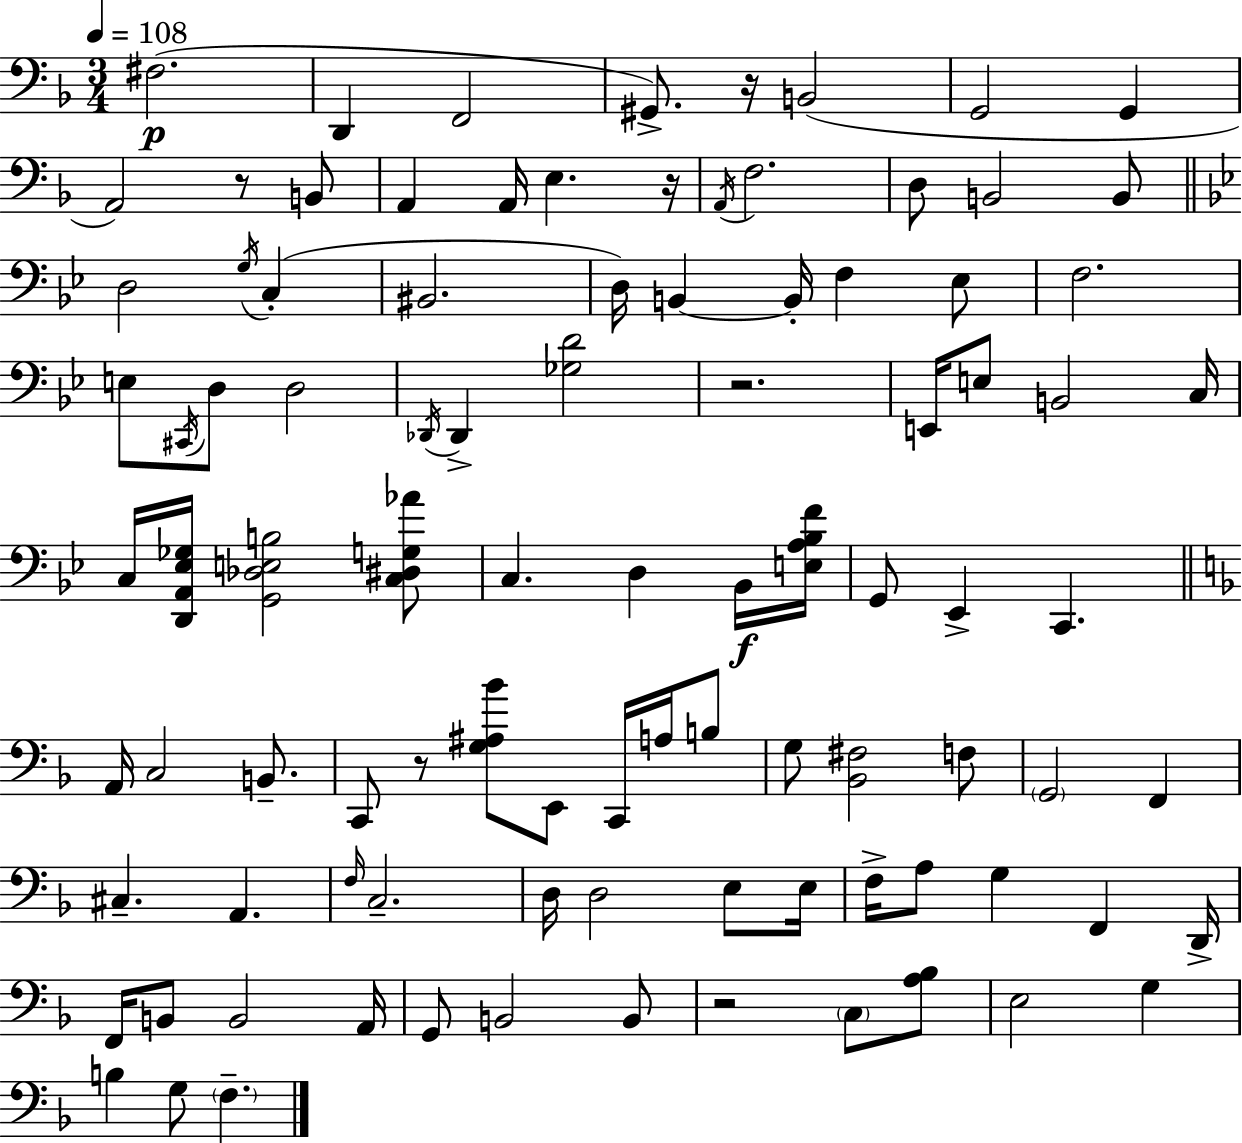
{
  \clef bass
  \numericTimeSignature
  \time 3/4
  \key d \minor
  \tempo 4 = 108
  fis2.(\p | d,4 f,2 | gis,8.->) r16 b,2( | g,2 g,4 | \break a,2) r8 b,8 | a,4 a,16 e4. r16 | \acciaccatura { a,16 } f2. | d8 b,2 b,8 | \break \bar "||" \break \key bes \major d2 \acciaccatura { g16 }( c4-. | bis,2. | d16) b,4~ b,16-. f4 ees8 | f2. | \break e8 \acciaccatura { cis,16 } d8 d2 | \acciaccatura { des,16 } des,4-> <ges d'>2 | r2. | e,16 e8 b,2 c16 | \break c16 <d, a, ees ges>16 <g, des e b>2 <c dis g aes'>8 | c4. d4 bes,16\f <e a bes f'>16 | g,8 ees,4-> c,4. | \bar "||" \break \key f \major a,16 c2 b,8.-- | c,8 r8 <g ais bes'>8 e,8 c,16 a16 b8 | g8 <bes, fis>2 f8 | \parenthesize g,2 f,4 | \break cis4.-- a,4. | \grace { f16 } c2.-- | d16 d2 e8 e16 | f16-> a8 g4 f,4 d,16-> | \break f,16 b,8 b,2 a,16 | g,8 b,2 b,8 | r2 \parenthesize c8 <a bes>8 | e2 g4 | \break b4 g8 \parenthesize f4.-- | \bar "|."
}